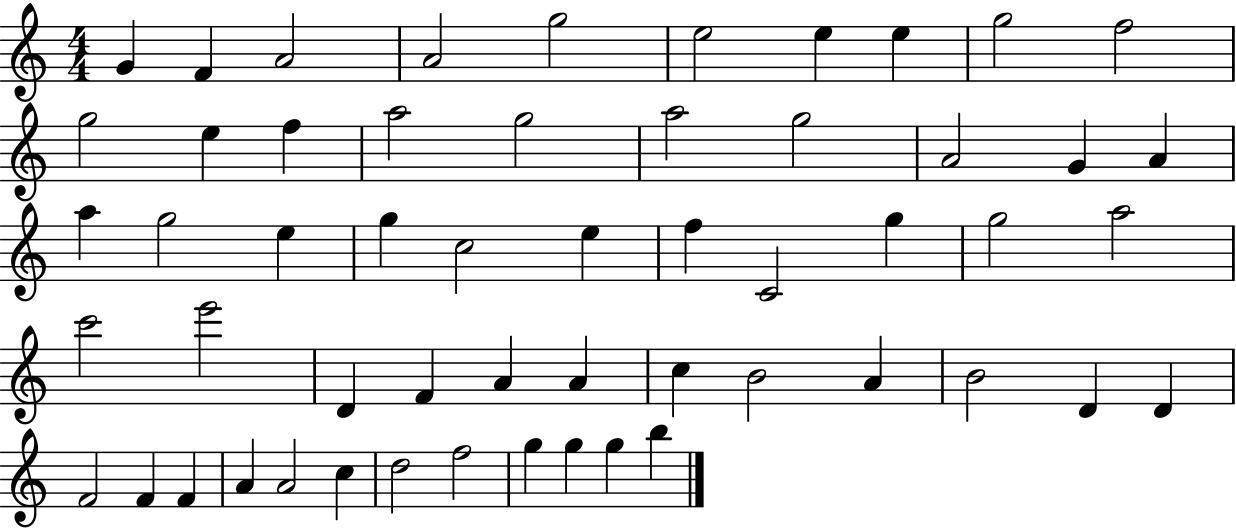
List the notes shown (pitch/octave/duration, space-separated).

G4/q F4/q A4/h A4/h G5/h E5/h E5/q E5/q G5/h F5/h G5/h E5/q F5/q A5/h G5/h A5/h G5/h A4/h G4/q A4/q A5/q G5/h E5/q G5/q C5/h E5/q F5/q C4/h G5/q G5/h A5/h C6/h E6/h D4/q F4/q A4/q A4/q C5/q B4/h A4/q B4/h D4/q D4/q F4/h F4/q F4/q A4/q A4/h C5/q D5/h F5/h G5/q G5/q G5/q B5/q